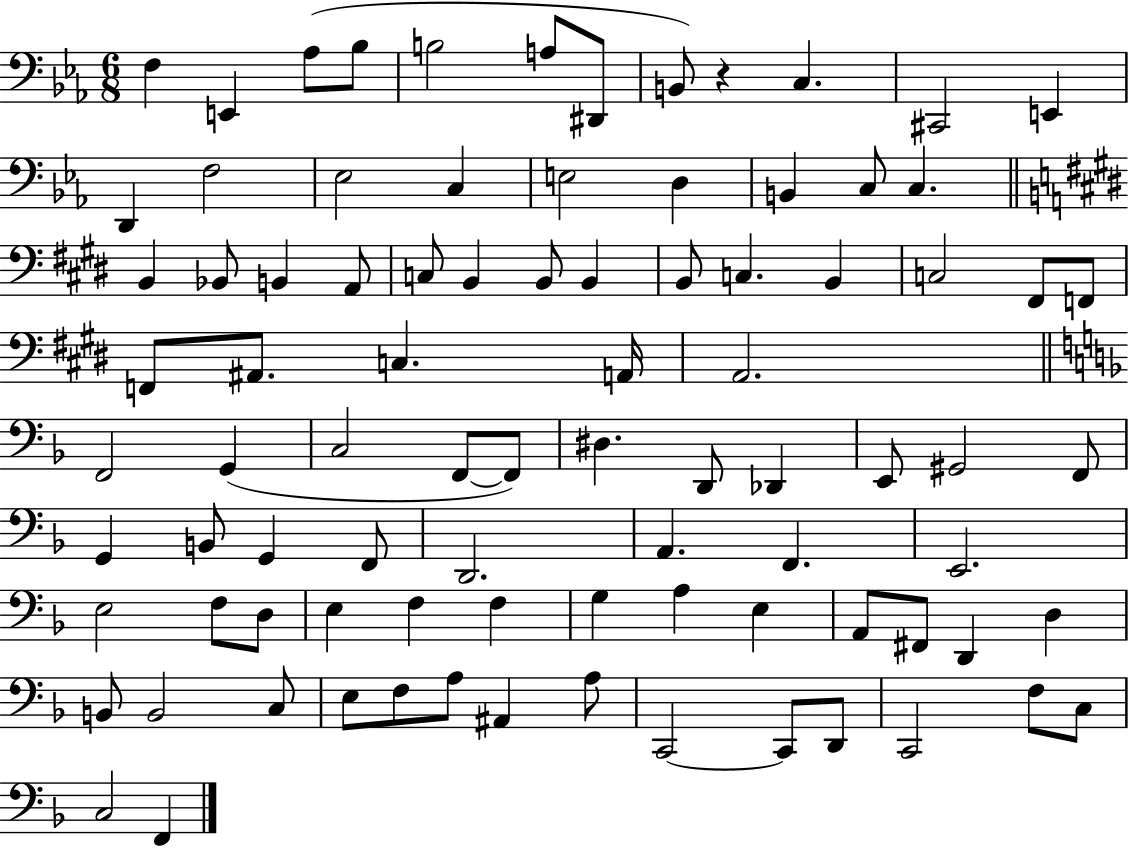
X:1
T:
M:6/8
L:1/8
K:Eb clef=bass
F,2 =E,,2 (A, B, | =B,4 =A, ^D,, | =B,,) z2 C,3 | ^C,,4 =E,,2 |
D,,2 F,4 | E,4 C,2 | =E,4 D,2 | =B,,2 C, C,3 ||
K:E clef=bass
B,,2 _B,, =B,,2 A,, | =C, B,,2 B,, B,,2 | B,, =C,3 B,,2 | =C,4 F,, =F,, |
=F,, ^A,,3/2 =C,3 =A,,/2 | A,,6 ||
K:F clef=bass
F,,4 (G,,2 | C,4 F,,- F,,) | ^D,3 =D,, _D,,2 | E,, ^G,,4 F,, |
G,,2 =B,, G,,2 F,, | D,,6 | A,,3 F,,3 | E,,6 |
E,4 F, D, | E,2 F,2 F,2 | G,2 A,2 E,2 | A,, ^F,, D,,2 D,2 |
=B,, =B,,4 C, | E, F, A, ^A,,2 =A, | C,,4- C,, D,, | C,,4 F, C, |
C,4 F,,2 |]